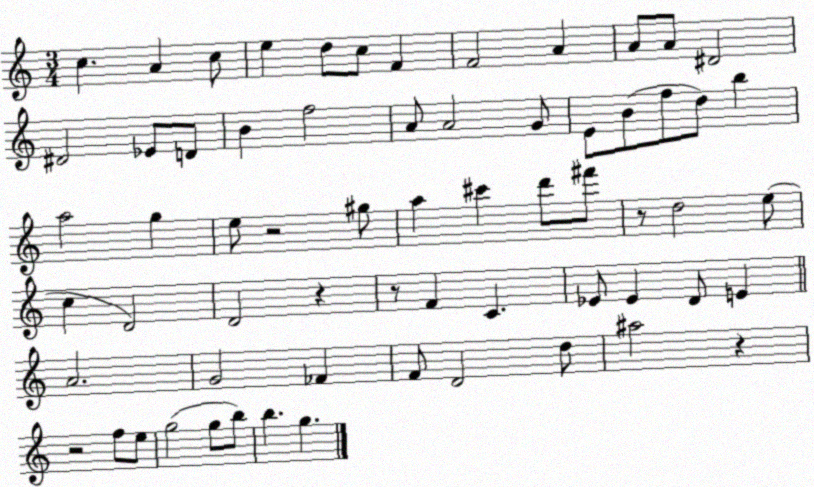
X:1
T:
M:3/4
L:1/8
K:C
c3 A2 c | e2 d c F2 | F4 A2 | A A ^D4 |
^D4 _E =D | B2 f4 | A A4 G | E (B f d) b2 |
a4 g2 | e z4 ^g | a2 ^c'2 d' ^f' | z d4 (e |
c2 D4) | D4 z2 | z F2 C3 | _E _E2 D =E2 ||
K:C
A6 | G4 _F2 | F D4 d | ^a4 z2 |
z4 f e | (g4 g b) | b3 g3 |]